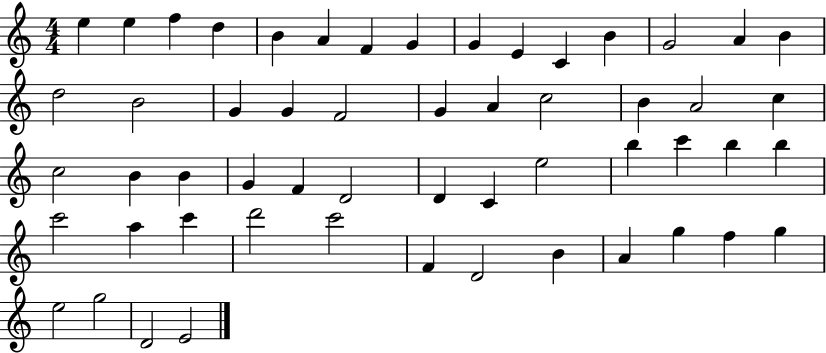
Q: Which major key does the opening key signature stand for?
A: C major